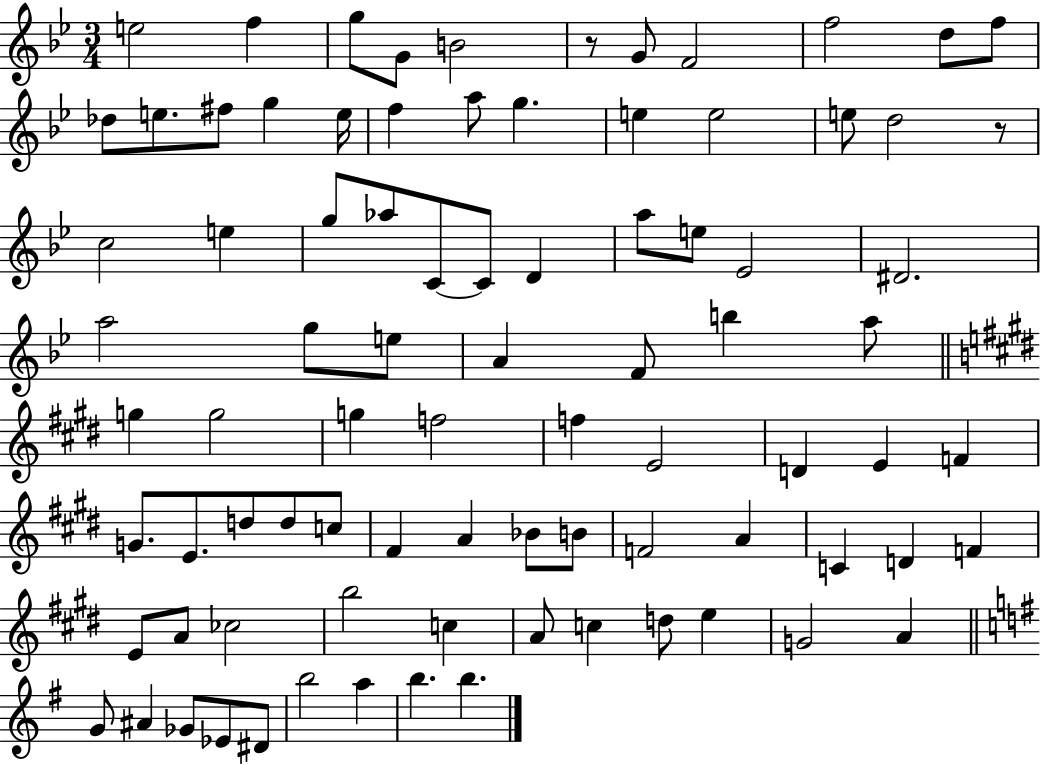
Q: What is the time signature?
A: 3/4